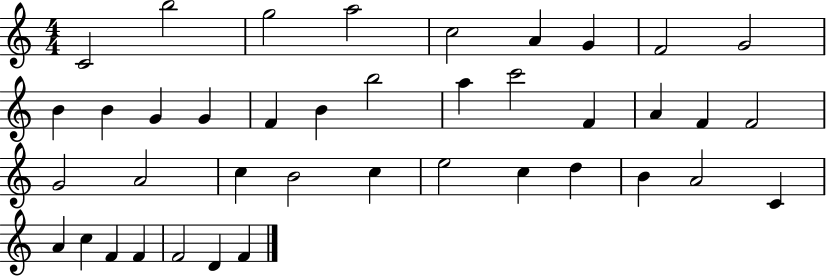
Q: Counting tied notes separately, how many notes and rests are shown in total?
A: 40